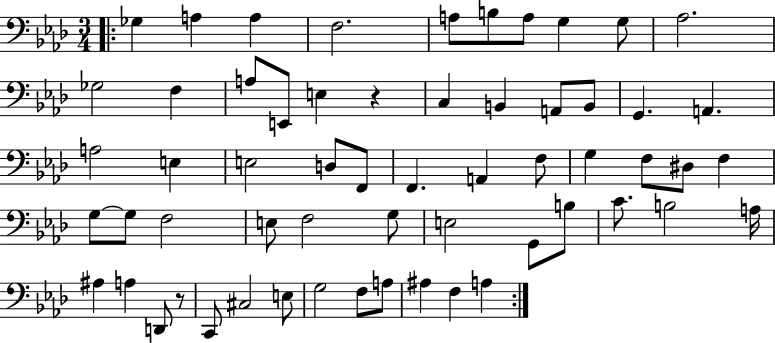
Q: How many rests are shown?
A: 2